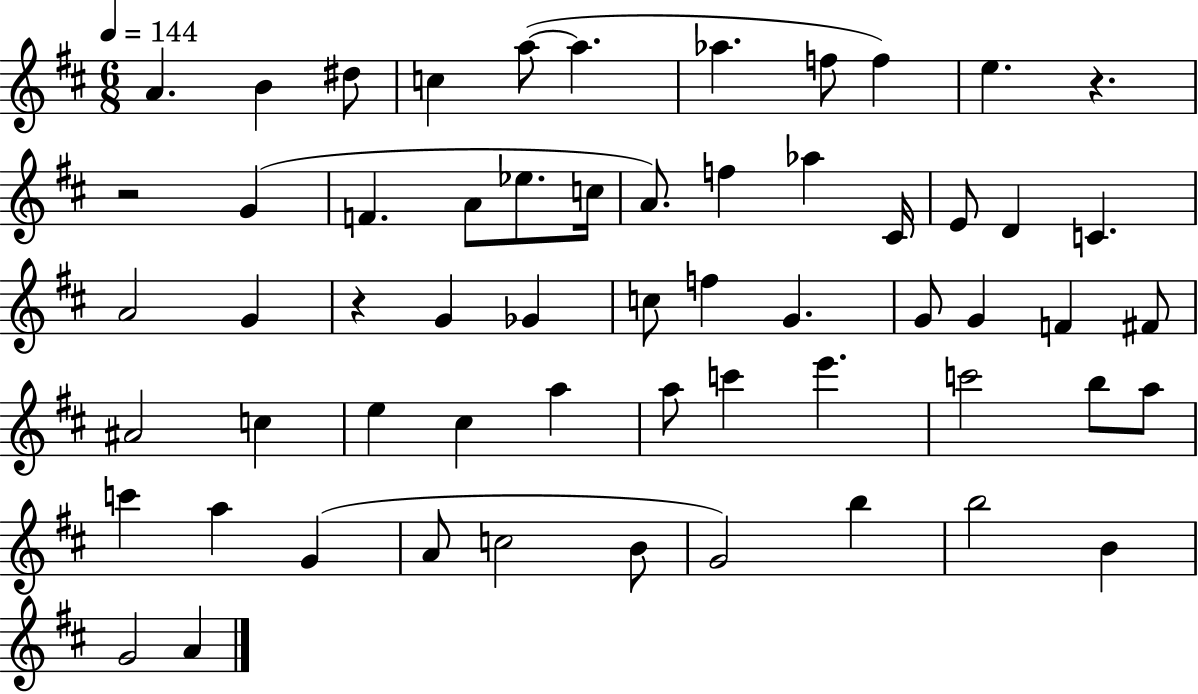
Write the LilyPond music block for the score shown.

{
  \clef treble
  \numericTimeSignature
  \time 6/8
  \key d \major
  \tempo 4 = 144
  a'4. b'4 dis''8 | c''4 a''8~( a''4. | aes''4. f''8 f''4) | e''4. r4. | \break r2 g'4( | f'4. a'8 ees''8. c''16 | a'8.) f''4 aes''4 cis'16 | e'8 d'4 c'4. | \break a'2 g'4 | r4 g'4 ges'4 | c''8 f''4 g'4. | g'8 g'4 f'4 fis'8 | \break ais'2 c''4 | e''4 cis''4 a''4 | a''8 c'''4 e'''4. | c'''2 b''8 a''8 | \break c'''4 a''4 g'4( | a'8 c''2 b'8 | g'2) b''4 | b''2 b'4 | \break g'2 a'4 | \bar "|."
}